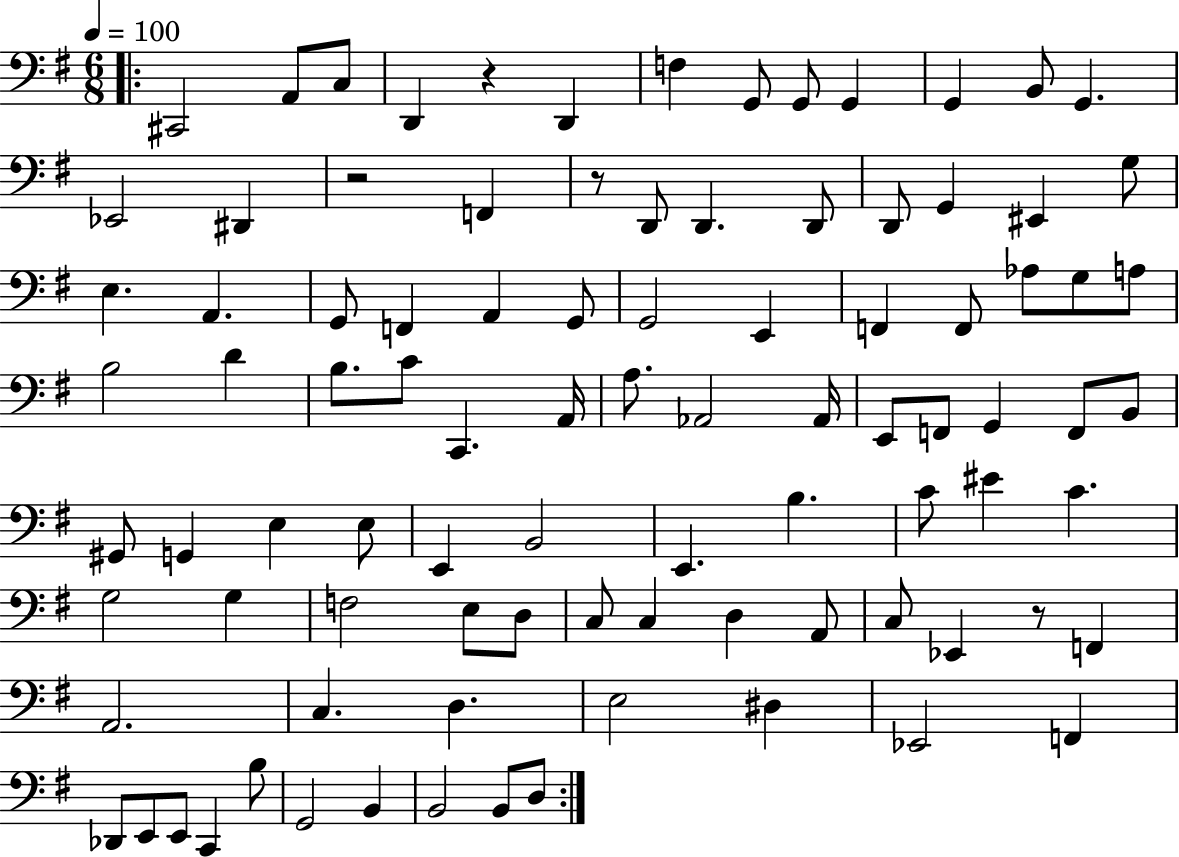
C#2/h A2/e C3/e D2/q R/q D2/q F3/q G2/e G2/e G2/q G2/q B2/e G2/q. Eb2/h D#2/q R/h F2/q R/e D2/e D2/q. D2/e D2/e G2/q E#2/q G3/e E3/q. A2/q. G2/e F2/q A2/q G2/e G2/h E2/q F2/q F2/e Ab3/e G3/e A3/e B3/h D4/q B3/e. C4/e C2/q. A2/s A3/e. Ab2/h Ab2/s E2/e F2/e G2/q F2/e B2/e G#2/e G2/q E3/q E3/e E2/q B2/h E2/q. B3/q. C4/e E#4/q C4/q. G3/h G3/q F3/h E3/e D3/e C3/e C3/q D3/q A2/e C3/e Eb2/q R/e F2/q A2/h. C3/q. D3/q. E3/h D#3/q Eb2/h F2/q Db2/e E2/e E2/e C2/q B3/e G2/h B2/q B2/h B2/e D3/e